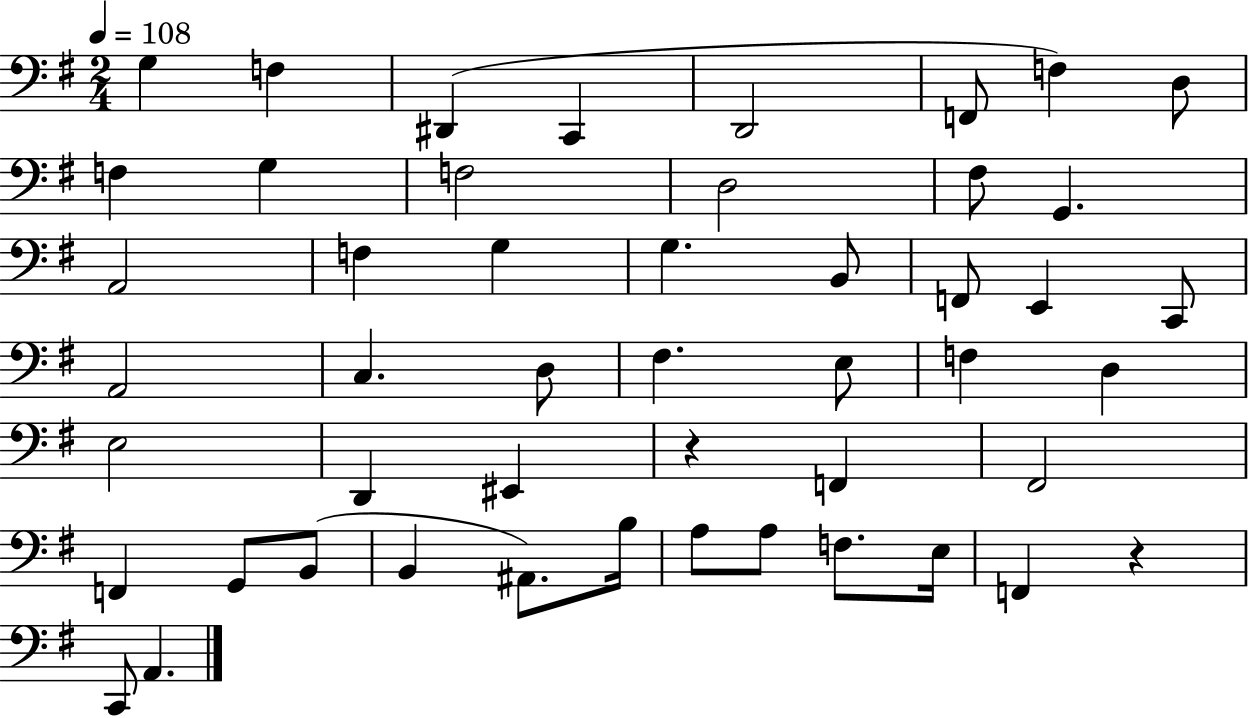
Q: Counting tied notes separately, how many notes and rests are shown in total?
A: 49